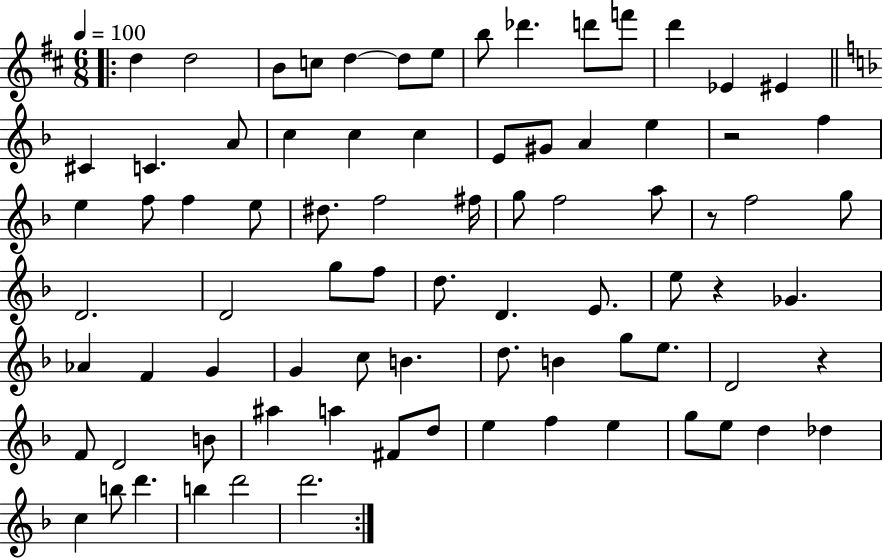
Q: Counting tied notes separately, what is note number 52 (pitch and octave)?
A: B4